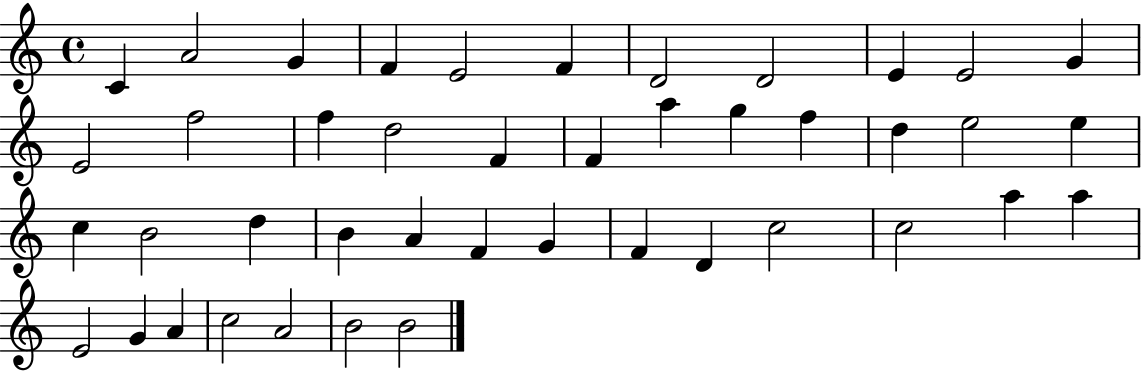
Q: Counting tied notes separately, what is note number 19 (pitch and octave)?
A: G5